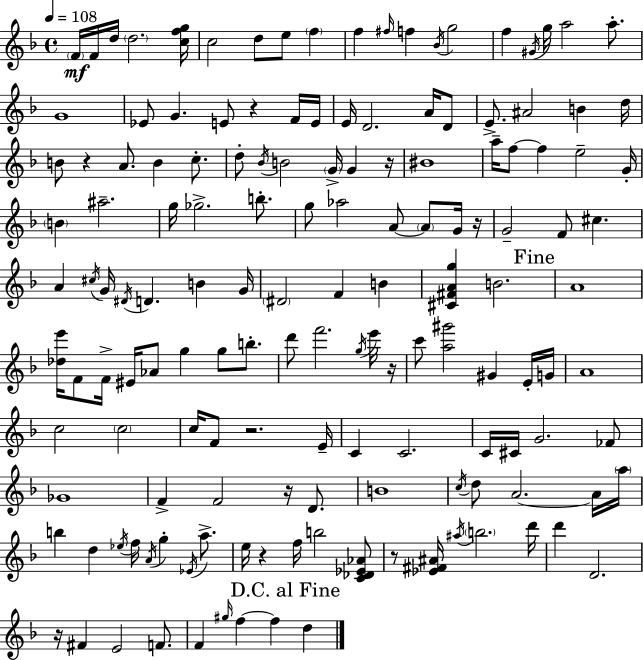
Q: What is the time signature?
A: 4/4